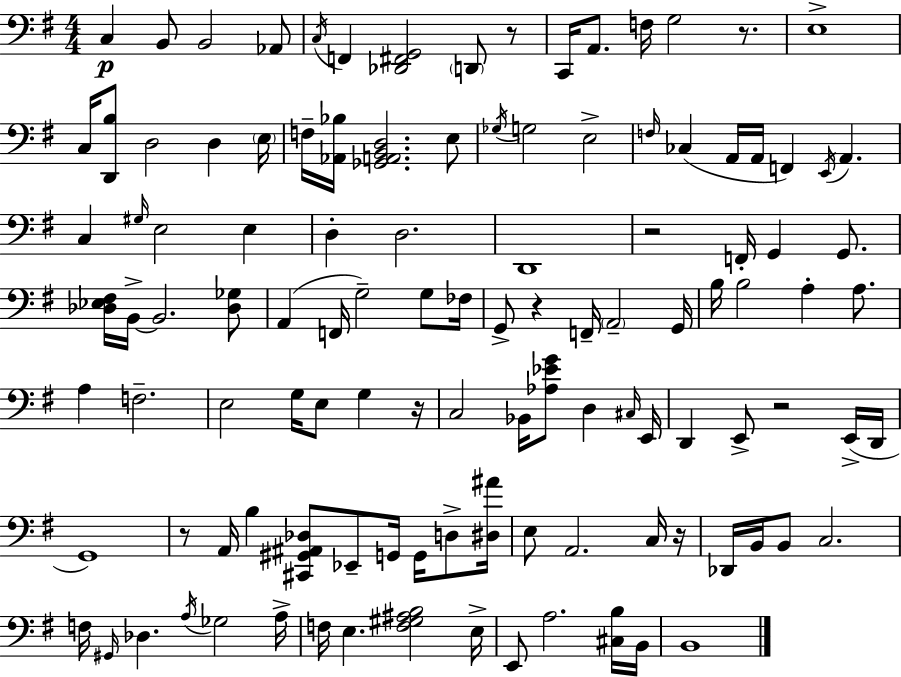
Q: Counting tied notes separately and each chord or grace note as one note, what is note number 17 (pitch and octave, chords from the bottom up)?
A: D3